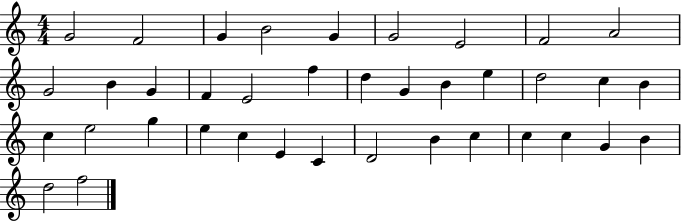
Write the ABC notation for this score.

X:1
T:
M:4/4
L:1/8
K:C
G4 F4 | G2 B4 G2 | G4 E4 | F4 A4 |
G4 B2 G2 | F2 E4 f2 | d2 G2 B2 e2 | d4 c2 B2 |
c2 e4 g2 | e2 c2 E2 C2 | D4 B2 c2 | c2 c2 G2 B2 |
d4 f4 |]